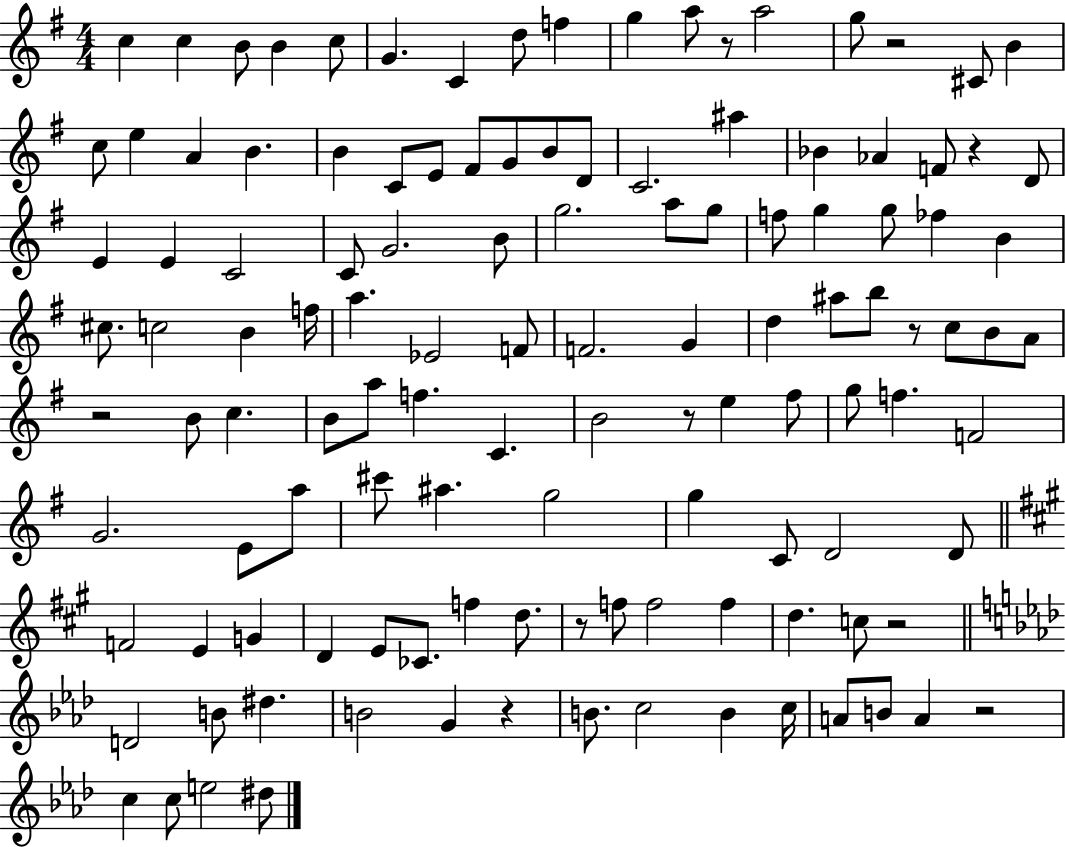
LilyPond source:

{
  \clef treble
  \numericTimeSignature
  \time 4/4
  \key g \major
  c''4 c''4 b'8 b'4 c''8 | g'4. c'4 d''8 f''4 | g''4 a''8 r8 a''2 | g''8 r2 cis'8 b'4 | \break c''8 e''4 a'4 b'4. | b'4 c'8 e'8 fis'8 g'8 b'8 d'8 | c'2. ais''4 | bes'4 aes'4 f'8 r4 d'8 | \break e'4 e'4 c'2 | c'8 g'2. b'8 | g''2. a''8 g''8 | f''8 g''4 g''8 fes''4 b'4 | \break cis''8. c''2 b'4 f''16 | a''4. ees'2 f'8 | f'2. g'4 | d''4 ais''8 b''8 r8 c''8 b'8 a'8 | \break r2 b'8 c''4. | b'8 a''8 f''4. c'4. | b'2 r8 e''4 fis''8 | g''8 f''4. f'2 | \break g'2. e'8 a''8 | cis'''8 ais''4. g''2 | g''4 c'8 d'2 d'8 | \bar "||" \break \key a \major f'2 e'4 g'4 | d'4 e'8 ces'8. f''4 d''8. | r8 f''8 f''2 f''4 | d''4. c''8 r2 | \break \bar "||" \break \key aes \major d'2 b'8 dis''4. | b'2 g'4 r4 | b'8. c''2 b'4 c''16 | a'8 b'8 a'4 r2 | \break c''4 c''8 e''2 dis''8 | \bar "|."
}